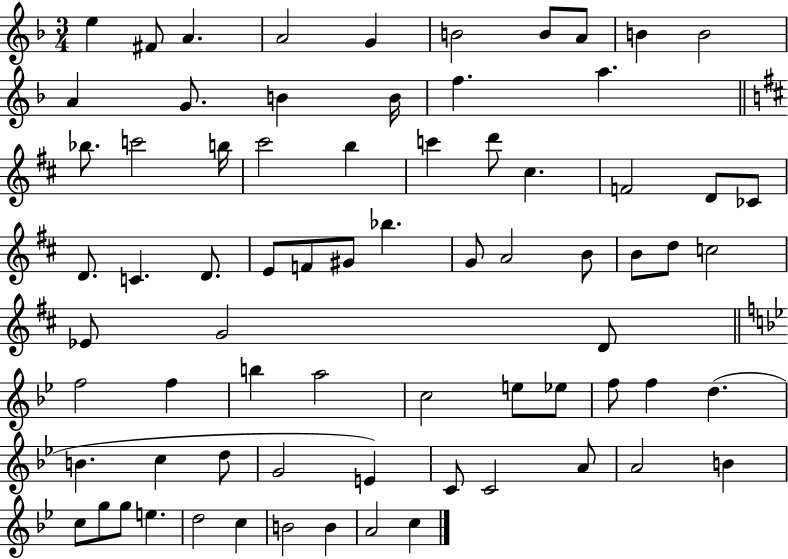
E5/q F#4/e A4/q. A4/h G4/q B4/h B4/e A4/e B4/q B4/h A4/q G4/e. B4/q B4/s F5/q. A5/q. Bb5/e. C6/h B5/s C#6/h B5/q C6/q D6/e C#5/q. F4/h D4/e Cb4/e D4/e. C4/q. D4/e. E4/e F4/e G#4/e Bb5/q. G4/e A4/h B4/e B4/e D5/e C5/h Eb4/e G4/h D4/e F5/h F5/q B5/q A5/h C5/h E5/e Eb5/e F5/e F5/q D5/q. B4/q. C5/q D5/e G4/h E4/q C4/e C4/h A4/e A4/h B4/q C5/e G5/e G5/e E5/q. D5/h C5/q B4/h B4/q A4/h C5/q